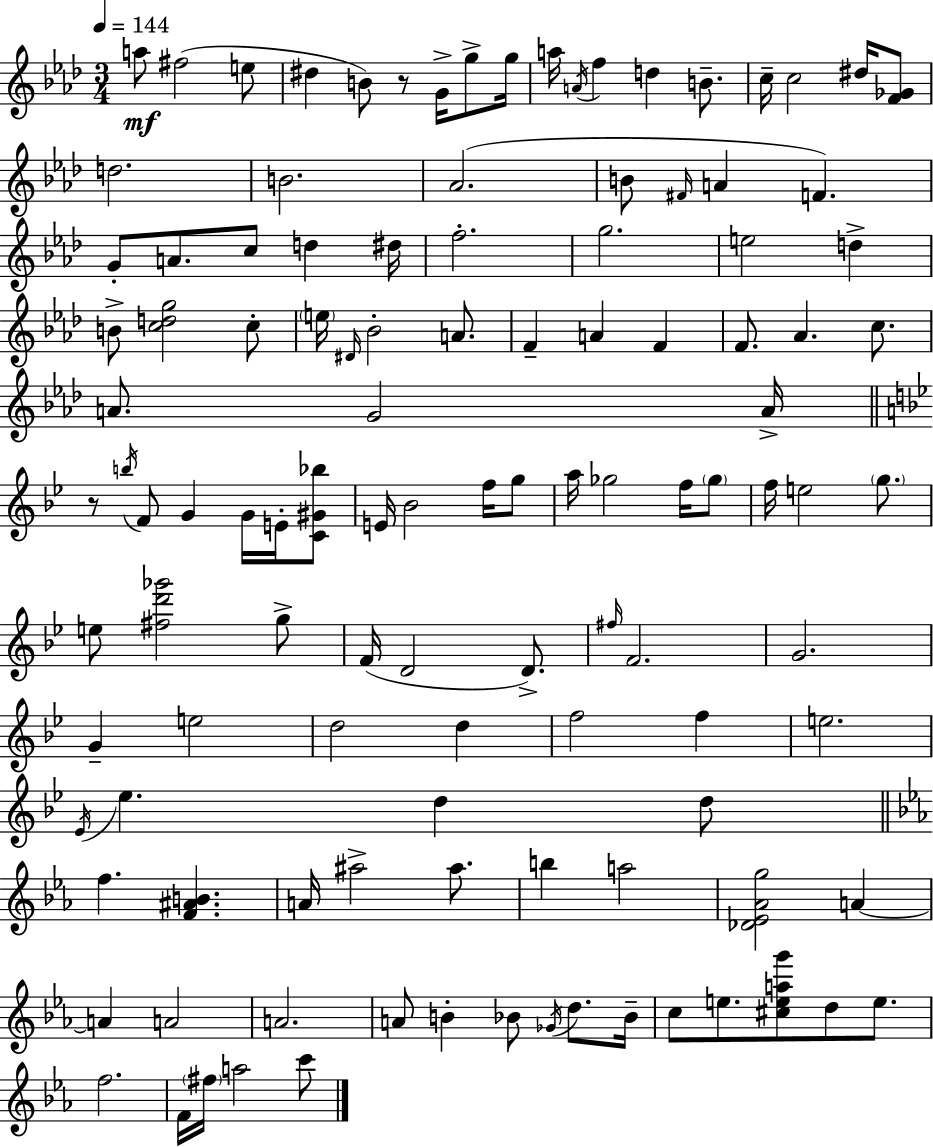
A5/e F#5/h E5/e D#5/q B4/e R/e G4/s G5/e G5/s A5/s {A4/s} F5/q D5/q B4/e. C5/s C5/h D#5/s [F4,Gb4]/e D5/h. B4/h. Ab4/h. B4/e {F#4/s} A4/q F4/q. G4/e A4/e. C5/e D5/q D#5/s F5/h. G5/h. E5/h D5/q B4/e [C5,D5,G5]/h C5/e E5/s {D#4/s} Bb4/h A4/e. F4/q A4/q F4/q F4/e. Ab4/q. C5/e. A4/e. G4/h A4/s R/e {B5/s} F4/e G4/q G4/s E4/s [C4,G#4,Bb5]/e E4/s Bb4/h F5/s G5/e A5/s Gb5/h F5/s Gb5/e F5/s E5/h G5/e. E5/e [F#5,D6,Gb6]/h G5/e F4/s D4/h D4/e. {F#5/s} F4/h. G4/h. G4/q E5/h D5/h D5/q F5/h F5/q E5/h. {Eb4/s} Eb5/q. D5/q D5/e F5/q. [F4,A#4,B4]/q. A4/s A#5/h A#5/e. B5/q A5/h [Db4,Eb4,Ab4,G5]/h A4/q A4/q A4/h A4/h. A4/e B4/q Bb4/e {Gb4/s} D5/e. Bb4/s C5/e E5/e. [C#5,E5,A5,G6]/e D5/e E5/e. F5/h. F4/s F#5/s A5/h C6/e